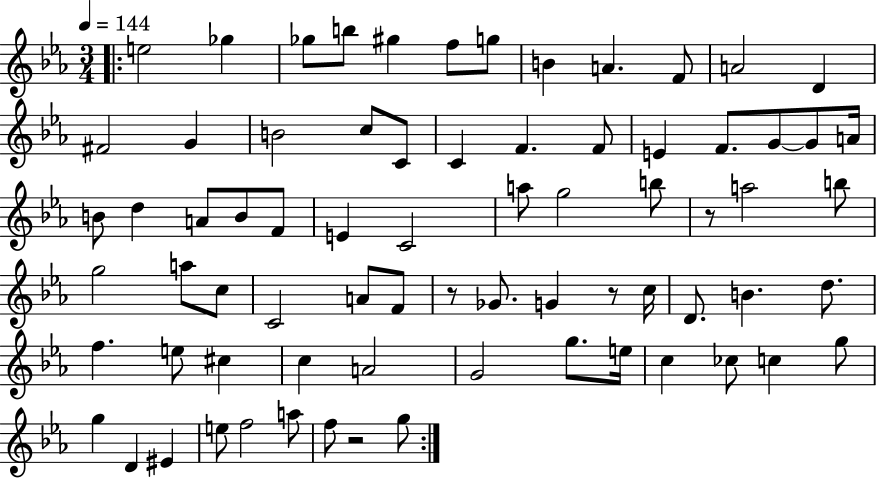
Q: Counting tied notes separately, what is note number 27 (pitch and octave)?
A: D5